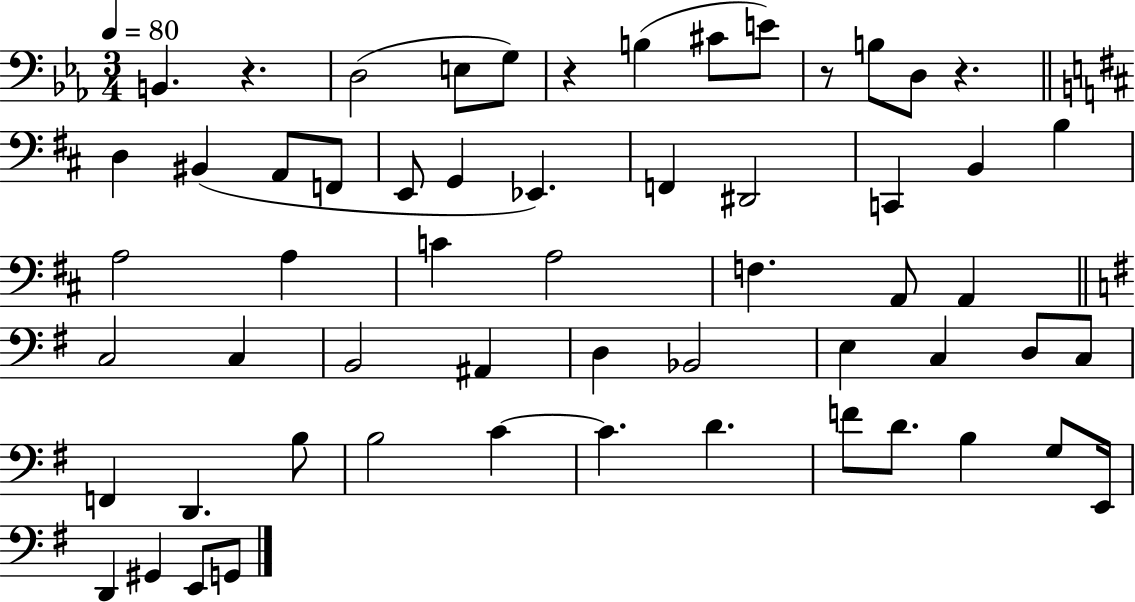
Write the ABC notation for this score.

X:1
T:
M:3/4
L:1/8
Q:1/4=80
K:Eb clef=bass
=B,,3 z3 | (D,4 =E, G,) | z2 (=B,2 ^C =E) | z =B, D, z3 ||
K:D clef=bass
D,2 (^B,,2 A,, =F,, | E,, G,,2 _E,,3) | =F,,2 ^D,,4 | =C,,2 B,,2 B,2 |
A,4 A,2 | =C2 A,4 | =F,3 A,, A,,2 ||
K:G clef=bass
C,4 C,2 | B,,4 ^A,,2 | D,2 _B,,4 | E,2 C,2 D, C, |
=F,,2 D,,3 B, | B,4 C2- | C3 D3 | =F D3/2 B,2 G, E,,/2 |
D,,2 ^G,,2 E,, =G,, |]